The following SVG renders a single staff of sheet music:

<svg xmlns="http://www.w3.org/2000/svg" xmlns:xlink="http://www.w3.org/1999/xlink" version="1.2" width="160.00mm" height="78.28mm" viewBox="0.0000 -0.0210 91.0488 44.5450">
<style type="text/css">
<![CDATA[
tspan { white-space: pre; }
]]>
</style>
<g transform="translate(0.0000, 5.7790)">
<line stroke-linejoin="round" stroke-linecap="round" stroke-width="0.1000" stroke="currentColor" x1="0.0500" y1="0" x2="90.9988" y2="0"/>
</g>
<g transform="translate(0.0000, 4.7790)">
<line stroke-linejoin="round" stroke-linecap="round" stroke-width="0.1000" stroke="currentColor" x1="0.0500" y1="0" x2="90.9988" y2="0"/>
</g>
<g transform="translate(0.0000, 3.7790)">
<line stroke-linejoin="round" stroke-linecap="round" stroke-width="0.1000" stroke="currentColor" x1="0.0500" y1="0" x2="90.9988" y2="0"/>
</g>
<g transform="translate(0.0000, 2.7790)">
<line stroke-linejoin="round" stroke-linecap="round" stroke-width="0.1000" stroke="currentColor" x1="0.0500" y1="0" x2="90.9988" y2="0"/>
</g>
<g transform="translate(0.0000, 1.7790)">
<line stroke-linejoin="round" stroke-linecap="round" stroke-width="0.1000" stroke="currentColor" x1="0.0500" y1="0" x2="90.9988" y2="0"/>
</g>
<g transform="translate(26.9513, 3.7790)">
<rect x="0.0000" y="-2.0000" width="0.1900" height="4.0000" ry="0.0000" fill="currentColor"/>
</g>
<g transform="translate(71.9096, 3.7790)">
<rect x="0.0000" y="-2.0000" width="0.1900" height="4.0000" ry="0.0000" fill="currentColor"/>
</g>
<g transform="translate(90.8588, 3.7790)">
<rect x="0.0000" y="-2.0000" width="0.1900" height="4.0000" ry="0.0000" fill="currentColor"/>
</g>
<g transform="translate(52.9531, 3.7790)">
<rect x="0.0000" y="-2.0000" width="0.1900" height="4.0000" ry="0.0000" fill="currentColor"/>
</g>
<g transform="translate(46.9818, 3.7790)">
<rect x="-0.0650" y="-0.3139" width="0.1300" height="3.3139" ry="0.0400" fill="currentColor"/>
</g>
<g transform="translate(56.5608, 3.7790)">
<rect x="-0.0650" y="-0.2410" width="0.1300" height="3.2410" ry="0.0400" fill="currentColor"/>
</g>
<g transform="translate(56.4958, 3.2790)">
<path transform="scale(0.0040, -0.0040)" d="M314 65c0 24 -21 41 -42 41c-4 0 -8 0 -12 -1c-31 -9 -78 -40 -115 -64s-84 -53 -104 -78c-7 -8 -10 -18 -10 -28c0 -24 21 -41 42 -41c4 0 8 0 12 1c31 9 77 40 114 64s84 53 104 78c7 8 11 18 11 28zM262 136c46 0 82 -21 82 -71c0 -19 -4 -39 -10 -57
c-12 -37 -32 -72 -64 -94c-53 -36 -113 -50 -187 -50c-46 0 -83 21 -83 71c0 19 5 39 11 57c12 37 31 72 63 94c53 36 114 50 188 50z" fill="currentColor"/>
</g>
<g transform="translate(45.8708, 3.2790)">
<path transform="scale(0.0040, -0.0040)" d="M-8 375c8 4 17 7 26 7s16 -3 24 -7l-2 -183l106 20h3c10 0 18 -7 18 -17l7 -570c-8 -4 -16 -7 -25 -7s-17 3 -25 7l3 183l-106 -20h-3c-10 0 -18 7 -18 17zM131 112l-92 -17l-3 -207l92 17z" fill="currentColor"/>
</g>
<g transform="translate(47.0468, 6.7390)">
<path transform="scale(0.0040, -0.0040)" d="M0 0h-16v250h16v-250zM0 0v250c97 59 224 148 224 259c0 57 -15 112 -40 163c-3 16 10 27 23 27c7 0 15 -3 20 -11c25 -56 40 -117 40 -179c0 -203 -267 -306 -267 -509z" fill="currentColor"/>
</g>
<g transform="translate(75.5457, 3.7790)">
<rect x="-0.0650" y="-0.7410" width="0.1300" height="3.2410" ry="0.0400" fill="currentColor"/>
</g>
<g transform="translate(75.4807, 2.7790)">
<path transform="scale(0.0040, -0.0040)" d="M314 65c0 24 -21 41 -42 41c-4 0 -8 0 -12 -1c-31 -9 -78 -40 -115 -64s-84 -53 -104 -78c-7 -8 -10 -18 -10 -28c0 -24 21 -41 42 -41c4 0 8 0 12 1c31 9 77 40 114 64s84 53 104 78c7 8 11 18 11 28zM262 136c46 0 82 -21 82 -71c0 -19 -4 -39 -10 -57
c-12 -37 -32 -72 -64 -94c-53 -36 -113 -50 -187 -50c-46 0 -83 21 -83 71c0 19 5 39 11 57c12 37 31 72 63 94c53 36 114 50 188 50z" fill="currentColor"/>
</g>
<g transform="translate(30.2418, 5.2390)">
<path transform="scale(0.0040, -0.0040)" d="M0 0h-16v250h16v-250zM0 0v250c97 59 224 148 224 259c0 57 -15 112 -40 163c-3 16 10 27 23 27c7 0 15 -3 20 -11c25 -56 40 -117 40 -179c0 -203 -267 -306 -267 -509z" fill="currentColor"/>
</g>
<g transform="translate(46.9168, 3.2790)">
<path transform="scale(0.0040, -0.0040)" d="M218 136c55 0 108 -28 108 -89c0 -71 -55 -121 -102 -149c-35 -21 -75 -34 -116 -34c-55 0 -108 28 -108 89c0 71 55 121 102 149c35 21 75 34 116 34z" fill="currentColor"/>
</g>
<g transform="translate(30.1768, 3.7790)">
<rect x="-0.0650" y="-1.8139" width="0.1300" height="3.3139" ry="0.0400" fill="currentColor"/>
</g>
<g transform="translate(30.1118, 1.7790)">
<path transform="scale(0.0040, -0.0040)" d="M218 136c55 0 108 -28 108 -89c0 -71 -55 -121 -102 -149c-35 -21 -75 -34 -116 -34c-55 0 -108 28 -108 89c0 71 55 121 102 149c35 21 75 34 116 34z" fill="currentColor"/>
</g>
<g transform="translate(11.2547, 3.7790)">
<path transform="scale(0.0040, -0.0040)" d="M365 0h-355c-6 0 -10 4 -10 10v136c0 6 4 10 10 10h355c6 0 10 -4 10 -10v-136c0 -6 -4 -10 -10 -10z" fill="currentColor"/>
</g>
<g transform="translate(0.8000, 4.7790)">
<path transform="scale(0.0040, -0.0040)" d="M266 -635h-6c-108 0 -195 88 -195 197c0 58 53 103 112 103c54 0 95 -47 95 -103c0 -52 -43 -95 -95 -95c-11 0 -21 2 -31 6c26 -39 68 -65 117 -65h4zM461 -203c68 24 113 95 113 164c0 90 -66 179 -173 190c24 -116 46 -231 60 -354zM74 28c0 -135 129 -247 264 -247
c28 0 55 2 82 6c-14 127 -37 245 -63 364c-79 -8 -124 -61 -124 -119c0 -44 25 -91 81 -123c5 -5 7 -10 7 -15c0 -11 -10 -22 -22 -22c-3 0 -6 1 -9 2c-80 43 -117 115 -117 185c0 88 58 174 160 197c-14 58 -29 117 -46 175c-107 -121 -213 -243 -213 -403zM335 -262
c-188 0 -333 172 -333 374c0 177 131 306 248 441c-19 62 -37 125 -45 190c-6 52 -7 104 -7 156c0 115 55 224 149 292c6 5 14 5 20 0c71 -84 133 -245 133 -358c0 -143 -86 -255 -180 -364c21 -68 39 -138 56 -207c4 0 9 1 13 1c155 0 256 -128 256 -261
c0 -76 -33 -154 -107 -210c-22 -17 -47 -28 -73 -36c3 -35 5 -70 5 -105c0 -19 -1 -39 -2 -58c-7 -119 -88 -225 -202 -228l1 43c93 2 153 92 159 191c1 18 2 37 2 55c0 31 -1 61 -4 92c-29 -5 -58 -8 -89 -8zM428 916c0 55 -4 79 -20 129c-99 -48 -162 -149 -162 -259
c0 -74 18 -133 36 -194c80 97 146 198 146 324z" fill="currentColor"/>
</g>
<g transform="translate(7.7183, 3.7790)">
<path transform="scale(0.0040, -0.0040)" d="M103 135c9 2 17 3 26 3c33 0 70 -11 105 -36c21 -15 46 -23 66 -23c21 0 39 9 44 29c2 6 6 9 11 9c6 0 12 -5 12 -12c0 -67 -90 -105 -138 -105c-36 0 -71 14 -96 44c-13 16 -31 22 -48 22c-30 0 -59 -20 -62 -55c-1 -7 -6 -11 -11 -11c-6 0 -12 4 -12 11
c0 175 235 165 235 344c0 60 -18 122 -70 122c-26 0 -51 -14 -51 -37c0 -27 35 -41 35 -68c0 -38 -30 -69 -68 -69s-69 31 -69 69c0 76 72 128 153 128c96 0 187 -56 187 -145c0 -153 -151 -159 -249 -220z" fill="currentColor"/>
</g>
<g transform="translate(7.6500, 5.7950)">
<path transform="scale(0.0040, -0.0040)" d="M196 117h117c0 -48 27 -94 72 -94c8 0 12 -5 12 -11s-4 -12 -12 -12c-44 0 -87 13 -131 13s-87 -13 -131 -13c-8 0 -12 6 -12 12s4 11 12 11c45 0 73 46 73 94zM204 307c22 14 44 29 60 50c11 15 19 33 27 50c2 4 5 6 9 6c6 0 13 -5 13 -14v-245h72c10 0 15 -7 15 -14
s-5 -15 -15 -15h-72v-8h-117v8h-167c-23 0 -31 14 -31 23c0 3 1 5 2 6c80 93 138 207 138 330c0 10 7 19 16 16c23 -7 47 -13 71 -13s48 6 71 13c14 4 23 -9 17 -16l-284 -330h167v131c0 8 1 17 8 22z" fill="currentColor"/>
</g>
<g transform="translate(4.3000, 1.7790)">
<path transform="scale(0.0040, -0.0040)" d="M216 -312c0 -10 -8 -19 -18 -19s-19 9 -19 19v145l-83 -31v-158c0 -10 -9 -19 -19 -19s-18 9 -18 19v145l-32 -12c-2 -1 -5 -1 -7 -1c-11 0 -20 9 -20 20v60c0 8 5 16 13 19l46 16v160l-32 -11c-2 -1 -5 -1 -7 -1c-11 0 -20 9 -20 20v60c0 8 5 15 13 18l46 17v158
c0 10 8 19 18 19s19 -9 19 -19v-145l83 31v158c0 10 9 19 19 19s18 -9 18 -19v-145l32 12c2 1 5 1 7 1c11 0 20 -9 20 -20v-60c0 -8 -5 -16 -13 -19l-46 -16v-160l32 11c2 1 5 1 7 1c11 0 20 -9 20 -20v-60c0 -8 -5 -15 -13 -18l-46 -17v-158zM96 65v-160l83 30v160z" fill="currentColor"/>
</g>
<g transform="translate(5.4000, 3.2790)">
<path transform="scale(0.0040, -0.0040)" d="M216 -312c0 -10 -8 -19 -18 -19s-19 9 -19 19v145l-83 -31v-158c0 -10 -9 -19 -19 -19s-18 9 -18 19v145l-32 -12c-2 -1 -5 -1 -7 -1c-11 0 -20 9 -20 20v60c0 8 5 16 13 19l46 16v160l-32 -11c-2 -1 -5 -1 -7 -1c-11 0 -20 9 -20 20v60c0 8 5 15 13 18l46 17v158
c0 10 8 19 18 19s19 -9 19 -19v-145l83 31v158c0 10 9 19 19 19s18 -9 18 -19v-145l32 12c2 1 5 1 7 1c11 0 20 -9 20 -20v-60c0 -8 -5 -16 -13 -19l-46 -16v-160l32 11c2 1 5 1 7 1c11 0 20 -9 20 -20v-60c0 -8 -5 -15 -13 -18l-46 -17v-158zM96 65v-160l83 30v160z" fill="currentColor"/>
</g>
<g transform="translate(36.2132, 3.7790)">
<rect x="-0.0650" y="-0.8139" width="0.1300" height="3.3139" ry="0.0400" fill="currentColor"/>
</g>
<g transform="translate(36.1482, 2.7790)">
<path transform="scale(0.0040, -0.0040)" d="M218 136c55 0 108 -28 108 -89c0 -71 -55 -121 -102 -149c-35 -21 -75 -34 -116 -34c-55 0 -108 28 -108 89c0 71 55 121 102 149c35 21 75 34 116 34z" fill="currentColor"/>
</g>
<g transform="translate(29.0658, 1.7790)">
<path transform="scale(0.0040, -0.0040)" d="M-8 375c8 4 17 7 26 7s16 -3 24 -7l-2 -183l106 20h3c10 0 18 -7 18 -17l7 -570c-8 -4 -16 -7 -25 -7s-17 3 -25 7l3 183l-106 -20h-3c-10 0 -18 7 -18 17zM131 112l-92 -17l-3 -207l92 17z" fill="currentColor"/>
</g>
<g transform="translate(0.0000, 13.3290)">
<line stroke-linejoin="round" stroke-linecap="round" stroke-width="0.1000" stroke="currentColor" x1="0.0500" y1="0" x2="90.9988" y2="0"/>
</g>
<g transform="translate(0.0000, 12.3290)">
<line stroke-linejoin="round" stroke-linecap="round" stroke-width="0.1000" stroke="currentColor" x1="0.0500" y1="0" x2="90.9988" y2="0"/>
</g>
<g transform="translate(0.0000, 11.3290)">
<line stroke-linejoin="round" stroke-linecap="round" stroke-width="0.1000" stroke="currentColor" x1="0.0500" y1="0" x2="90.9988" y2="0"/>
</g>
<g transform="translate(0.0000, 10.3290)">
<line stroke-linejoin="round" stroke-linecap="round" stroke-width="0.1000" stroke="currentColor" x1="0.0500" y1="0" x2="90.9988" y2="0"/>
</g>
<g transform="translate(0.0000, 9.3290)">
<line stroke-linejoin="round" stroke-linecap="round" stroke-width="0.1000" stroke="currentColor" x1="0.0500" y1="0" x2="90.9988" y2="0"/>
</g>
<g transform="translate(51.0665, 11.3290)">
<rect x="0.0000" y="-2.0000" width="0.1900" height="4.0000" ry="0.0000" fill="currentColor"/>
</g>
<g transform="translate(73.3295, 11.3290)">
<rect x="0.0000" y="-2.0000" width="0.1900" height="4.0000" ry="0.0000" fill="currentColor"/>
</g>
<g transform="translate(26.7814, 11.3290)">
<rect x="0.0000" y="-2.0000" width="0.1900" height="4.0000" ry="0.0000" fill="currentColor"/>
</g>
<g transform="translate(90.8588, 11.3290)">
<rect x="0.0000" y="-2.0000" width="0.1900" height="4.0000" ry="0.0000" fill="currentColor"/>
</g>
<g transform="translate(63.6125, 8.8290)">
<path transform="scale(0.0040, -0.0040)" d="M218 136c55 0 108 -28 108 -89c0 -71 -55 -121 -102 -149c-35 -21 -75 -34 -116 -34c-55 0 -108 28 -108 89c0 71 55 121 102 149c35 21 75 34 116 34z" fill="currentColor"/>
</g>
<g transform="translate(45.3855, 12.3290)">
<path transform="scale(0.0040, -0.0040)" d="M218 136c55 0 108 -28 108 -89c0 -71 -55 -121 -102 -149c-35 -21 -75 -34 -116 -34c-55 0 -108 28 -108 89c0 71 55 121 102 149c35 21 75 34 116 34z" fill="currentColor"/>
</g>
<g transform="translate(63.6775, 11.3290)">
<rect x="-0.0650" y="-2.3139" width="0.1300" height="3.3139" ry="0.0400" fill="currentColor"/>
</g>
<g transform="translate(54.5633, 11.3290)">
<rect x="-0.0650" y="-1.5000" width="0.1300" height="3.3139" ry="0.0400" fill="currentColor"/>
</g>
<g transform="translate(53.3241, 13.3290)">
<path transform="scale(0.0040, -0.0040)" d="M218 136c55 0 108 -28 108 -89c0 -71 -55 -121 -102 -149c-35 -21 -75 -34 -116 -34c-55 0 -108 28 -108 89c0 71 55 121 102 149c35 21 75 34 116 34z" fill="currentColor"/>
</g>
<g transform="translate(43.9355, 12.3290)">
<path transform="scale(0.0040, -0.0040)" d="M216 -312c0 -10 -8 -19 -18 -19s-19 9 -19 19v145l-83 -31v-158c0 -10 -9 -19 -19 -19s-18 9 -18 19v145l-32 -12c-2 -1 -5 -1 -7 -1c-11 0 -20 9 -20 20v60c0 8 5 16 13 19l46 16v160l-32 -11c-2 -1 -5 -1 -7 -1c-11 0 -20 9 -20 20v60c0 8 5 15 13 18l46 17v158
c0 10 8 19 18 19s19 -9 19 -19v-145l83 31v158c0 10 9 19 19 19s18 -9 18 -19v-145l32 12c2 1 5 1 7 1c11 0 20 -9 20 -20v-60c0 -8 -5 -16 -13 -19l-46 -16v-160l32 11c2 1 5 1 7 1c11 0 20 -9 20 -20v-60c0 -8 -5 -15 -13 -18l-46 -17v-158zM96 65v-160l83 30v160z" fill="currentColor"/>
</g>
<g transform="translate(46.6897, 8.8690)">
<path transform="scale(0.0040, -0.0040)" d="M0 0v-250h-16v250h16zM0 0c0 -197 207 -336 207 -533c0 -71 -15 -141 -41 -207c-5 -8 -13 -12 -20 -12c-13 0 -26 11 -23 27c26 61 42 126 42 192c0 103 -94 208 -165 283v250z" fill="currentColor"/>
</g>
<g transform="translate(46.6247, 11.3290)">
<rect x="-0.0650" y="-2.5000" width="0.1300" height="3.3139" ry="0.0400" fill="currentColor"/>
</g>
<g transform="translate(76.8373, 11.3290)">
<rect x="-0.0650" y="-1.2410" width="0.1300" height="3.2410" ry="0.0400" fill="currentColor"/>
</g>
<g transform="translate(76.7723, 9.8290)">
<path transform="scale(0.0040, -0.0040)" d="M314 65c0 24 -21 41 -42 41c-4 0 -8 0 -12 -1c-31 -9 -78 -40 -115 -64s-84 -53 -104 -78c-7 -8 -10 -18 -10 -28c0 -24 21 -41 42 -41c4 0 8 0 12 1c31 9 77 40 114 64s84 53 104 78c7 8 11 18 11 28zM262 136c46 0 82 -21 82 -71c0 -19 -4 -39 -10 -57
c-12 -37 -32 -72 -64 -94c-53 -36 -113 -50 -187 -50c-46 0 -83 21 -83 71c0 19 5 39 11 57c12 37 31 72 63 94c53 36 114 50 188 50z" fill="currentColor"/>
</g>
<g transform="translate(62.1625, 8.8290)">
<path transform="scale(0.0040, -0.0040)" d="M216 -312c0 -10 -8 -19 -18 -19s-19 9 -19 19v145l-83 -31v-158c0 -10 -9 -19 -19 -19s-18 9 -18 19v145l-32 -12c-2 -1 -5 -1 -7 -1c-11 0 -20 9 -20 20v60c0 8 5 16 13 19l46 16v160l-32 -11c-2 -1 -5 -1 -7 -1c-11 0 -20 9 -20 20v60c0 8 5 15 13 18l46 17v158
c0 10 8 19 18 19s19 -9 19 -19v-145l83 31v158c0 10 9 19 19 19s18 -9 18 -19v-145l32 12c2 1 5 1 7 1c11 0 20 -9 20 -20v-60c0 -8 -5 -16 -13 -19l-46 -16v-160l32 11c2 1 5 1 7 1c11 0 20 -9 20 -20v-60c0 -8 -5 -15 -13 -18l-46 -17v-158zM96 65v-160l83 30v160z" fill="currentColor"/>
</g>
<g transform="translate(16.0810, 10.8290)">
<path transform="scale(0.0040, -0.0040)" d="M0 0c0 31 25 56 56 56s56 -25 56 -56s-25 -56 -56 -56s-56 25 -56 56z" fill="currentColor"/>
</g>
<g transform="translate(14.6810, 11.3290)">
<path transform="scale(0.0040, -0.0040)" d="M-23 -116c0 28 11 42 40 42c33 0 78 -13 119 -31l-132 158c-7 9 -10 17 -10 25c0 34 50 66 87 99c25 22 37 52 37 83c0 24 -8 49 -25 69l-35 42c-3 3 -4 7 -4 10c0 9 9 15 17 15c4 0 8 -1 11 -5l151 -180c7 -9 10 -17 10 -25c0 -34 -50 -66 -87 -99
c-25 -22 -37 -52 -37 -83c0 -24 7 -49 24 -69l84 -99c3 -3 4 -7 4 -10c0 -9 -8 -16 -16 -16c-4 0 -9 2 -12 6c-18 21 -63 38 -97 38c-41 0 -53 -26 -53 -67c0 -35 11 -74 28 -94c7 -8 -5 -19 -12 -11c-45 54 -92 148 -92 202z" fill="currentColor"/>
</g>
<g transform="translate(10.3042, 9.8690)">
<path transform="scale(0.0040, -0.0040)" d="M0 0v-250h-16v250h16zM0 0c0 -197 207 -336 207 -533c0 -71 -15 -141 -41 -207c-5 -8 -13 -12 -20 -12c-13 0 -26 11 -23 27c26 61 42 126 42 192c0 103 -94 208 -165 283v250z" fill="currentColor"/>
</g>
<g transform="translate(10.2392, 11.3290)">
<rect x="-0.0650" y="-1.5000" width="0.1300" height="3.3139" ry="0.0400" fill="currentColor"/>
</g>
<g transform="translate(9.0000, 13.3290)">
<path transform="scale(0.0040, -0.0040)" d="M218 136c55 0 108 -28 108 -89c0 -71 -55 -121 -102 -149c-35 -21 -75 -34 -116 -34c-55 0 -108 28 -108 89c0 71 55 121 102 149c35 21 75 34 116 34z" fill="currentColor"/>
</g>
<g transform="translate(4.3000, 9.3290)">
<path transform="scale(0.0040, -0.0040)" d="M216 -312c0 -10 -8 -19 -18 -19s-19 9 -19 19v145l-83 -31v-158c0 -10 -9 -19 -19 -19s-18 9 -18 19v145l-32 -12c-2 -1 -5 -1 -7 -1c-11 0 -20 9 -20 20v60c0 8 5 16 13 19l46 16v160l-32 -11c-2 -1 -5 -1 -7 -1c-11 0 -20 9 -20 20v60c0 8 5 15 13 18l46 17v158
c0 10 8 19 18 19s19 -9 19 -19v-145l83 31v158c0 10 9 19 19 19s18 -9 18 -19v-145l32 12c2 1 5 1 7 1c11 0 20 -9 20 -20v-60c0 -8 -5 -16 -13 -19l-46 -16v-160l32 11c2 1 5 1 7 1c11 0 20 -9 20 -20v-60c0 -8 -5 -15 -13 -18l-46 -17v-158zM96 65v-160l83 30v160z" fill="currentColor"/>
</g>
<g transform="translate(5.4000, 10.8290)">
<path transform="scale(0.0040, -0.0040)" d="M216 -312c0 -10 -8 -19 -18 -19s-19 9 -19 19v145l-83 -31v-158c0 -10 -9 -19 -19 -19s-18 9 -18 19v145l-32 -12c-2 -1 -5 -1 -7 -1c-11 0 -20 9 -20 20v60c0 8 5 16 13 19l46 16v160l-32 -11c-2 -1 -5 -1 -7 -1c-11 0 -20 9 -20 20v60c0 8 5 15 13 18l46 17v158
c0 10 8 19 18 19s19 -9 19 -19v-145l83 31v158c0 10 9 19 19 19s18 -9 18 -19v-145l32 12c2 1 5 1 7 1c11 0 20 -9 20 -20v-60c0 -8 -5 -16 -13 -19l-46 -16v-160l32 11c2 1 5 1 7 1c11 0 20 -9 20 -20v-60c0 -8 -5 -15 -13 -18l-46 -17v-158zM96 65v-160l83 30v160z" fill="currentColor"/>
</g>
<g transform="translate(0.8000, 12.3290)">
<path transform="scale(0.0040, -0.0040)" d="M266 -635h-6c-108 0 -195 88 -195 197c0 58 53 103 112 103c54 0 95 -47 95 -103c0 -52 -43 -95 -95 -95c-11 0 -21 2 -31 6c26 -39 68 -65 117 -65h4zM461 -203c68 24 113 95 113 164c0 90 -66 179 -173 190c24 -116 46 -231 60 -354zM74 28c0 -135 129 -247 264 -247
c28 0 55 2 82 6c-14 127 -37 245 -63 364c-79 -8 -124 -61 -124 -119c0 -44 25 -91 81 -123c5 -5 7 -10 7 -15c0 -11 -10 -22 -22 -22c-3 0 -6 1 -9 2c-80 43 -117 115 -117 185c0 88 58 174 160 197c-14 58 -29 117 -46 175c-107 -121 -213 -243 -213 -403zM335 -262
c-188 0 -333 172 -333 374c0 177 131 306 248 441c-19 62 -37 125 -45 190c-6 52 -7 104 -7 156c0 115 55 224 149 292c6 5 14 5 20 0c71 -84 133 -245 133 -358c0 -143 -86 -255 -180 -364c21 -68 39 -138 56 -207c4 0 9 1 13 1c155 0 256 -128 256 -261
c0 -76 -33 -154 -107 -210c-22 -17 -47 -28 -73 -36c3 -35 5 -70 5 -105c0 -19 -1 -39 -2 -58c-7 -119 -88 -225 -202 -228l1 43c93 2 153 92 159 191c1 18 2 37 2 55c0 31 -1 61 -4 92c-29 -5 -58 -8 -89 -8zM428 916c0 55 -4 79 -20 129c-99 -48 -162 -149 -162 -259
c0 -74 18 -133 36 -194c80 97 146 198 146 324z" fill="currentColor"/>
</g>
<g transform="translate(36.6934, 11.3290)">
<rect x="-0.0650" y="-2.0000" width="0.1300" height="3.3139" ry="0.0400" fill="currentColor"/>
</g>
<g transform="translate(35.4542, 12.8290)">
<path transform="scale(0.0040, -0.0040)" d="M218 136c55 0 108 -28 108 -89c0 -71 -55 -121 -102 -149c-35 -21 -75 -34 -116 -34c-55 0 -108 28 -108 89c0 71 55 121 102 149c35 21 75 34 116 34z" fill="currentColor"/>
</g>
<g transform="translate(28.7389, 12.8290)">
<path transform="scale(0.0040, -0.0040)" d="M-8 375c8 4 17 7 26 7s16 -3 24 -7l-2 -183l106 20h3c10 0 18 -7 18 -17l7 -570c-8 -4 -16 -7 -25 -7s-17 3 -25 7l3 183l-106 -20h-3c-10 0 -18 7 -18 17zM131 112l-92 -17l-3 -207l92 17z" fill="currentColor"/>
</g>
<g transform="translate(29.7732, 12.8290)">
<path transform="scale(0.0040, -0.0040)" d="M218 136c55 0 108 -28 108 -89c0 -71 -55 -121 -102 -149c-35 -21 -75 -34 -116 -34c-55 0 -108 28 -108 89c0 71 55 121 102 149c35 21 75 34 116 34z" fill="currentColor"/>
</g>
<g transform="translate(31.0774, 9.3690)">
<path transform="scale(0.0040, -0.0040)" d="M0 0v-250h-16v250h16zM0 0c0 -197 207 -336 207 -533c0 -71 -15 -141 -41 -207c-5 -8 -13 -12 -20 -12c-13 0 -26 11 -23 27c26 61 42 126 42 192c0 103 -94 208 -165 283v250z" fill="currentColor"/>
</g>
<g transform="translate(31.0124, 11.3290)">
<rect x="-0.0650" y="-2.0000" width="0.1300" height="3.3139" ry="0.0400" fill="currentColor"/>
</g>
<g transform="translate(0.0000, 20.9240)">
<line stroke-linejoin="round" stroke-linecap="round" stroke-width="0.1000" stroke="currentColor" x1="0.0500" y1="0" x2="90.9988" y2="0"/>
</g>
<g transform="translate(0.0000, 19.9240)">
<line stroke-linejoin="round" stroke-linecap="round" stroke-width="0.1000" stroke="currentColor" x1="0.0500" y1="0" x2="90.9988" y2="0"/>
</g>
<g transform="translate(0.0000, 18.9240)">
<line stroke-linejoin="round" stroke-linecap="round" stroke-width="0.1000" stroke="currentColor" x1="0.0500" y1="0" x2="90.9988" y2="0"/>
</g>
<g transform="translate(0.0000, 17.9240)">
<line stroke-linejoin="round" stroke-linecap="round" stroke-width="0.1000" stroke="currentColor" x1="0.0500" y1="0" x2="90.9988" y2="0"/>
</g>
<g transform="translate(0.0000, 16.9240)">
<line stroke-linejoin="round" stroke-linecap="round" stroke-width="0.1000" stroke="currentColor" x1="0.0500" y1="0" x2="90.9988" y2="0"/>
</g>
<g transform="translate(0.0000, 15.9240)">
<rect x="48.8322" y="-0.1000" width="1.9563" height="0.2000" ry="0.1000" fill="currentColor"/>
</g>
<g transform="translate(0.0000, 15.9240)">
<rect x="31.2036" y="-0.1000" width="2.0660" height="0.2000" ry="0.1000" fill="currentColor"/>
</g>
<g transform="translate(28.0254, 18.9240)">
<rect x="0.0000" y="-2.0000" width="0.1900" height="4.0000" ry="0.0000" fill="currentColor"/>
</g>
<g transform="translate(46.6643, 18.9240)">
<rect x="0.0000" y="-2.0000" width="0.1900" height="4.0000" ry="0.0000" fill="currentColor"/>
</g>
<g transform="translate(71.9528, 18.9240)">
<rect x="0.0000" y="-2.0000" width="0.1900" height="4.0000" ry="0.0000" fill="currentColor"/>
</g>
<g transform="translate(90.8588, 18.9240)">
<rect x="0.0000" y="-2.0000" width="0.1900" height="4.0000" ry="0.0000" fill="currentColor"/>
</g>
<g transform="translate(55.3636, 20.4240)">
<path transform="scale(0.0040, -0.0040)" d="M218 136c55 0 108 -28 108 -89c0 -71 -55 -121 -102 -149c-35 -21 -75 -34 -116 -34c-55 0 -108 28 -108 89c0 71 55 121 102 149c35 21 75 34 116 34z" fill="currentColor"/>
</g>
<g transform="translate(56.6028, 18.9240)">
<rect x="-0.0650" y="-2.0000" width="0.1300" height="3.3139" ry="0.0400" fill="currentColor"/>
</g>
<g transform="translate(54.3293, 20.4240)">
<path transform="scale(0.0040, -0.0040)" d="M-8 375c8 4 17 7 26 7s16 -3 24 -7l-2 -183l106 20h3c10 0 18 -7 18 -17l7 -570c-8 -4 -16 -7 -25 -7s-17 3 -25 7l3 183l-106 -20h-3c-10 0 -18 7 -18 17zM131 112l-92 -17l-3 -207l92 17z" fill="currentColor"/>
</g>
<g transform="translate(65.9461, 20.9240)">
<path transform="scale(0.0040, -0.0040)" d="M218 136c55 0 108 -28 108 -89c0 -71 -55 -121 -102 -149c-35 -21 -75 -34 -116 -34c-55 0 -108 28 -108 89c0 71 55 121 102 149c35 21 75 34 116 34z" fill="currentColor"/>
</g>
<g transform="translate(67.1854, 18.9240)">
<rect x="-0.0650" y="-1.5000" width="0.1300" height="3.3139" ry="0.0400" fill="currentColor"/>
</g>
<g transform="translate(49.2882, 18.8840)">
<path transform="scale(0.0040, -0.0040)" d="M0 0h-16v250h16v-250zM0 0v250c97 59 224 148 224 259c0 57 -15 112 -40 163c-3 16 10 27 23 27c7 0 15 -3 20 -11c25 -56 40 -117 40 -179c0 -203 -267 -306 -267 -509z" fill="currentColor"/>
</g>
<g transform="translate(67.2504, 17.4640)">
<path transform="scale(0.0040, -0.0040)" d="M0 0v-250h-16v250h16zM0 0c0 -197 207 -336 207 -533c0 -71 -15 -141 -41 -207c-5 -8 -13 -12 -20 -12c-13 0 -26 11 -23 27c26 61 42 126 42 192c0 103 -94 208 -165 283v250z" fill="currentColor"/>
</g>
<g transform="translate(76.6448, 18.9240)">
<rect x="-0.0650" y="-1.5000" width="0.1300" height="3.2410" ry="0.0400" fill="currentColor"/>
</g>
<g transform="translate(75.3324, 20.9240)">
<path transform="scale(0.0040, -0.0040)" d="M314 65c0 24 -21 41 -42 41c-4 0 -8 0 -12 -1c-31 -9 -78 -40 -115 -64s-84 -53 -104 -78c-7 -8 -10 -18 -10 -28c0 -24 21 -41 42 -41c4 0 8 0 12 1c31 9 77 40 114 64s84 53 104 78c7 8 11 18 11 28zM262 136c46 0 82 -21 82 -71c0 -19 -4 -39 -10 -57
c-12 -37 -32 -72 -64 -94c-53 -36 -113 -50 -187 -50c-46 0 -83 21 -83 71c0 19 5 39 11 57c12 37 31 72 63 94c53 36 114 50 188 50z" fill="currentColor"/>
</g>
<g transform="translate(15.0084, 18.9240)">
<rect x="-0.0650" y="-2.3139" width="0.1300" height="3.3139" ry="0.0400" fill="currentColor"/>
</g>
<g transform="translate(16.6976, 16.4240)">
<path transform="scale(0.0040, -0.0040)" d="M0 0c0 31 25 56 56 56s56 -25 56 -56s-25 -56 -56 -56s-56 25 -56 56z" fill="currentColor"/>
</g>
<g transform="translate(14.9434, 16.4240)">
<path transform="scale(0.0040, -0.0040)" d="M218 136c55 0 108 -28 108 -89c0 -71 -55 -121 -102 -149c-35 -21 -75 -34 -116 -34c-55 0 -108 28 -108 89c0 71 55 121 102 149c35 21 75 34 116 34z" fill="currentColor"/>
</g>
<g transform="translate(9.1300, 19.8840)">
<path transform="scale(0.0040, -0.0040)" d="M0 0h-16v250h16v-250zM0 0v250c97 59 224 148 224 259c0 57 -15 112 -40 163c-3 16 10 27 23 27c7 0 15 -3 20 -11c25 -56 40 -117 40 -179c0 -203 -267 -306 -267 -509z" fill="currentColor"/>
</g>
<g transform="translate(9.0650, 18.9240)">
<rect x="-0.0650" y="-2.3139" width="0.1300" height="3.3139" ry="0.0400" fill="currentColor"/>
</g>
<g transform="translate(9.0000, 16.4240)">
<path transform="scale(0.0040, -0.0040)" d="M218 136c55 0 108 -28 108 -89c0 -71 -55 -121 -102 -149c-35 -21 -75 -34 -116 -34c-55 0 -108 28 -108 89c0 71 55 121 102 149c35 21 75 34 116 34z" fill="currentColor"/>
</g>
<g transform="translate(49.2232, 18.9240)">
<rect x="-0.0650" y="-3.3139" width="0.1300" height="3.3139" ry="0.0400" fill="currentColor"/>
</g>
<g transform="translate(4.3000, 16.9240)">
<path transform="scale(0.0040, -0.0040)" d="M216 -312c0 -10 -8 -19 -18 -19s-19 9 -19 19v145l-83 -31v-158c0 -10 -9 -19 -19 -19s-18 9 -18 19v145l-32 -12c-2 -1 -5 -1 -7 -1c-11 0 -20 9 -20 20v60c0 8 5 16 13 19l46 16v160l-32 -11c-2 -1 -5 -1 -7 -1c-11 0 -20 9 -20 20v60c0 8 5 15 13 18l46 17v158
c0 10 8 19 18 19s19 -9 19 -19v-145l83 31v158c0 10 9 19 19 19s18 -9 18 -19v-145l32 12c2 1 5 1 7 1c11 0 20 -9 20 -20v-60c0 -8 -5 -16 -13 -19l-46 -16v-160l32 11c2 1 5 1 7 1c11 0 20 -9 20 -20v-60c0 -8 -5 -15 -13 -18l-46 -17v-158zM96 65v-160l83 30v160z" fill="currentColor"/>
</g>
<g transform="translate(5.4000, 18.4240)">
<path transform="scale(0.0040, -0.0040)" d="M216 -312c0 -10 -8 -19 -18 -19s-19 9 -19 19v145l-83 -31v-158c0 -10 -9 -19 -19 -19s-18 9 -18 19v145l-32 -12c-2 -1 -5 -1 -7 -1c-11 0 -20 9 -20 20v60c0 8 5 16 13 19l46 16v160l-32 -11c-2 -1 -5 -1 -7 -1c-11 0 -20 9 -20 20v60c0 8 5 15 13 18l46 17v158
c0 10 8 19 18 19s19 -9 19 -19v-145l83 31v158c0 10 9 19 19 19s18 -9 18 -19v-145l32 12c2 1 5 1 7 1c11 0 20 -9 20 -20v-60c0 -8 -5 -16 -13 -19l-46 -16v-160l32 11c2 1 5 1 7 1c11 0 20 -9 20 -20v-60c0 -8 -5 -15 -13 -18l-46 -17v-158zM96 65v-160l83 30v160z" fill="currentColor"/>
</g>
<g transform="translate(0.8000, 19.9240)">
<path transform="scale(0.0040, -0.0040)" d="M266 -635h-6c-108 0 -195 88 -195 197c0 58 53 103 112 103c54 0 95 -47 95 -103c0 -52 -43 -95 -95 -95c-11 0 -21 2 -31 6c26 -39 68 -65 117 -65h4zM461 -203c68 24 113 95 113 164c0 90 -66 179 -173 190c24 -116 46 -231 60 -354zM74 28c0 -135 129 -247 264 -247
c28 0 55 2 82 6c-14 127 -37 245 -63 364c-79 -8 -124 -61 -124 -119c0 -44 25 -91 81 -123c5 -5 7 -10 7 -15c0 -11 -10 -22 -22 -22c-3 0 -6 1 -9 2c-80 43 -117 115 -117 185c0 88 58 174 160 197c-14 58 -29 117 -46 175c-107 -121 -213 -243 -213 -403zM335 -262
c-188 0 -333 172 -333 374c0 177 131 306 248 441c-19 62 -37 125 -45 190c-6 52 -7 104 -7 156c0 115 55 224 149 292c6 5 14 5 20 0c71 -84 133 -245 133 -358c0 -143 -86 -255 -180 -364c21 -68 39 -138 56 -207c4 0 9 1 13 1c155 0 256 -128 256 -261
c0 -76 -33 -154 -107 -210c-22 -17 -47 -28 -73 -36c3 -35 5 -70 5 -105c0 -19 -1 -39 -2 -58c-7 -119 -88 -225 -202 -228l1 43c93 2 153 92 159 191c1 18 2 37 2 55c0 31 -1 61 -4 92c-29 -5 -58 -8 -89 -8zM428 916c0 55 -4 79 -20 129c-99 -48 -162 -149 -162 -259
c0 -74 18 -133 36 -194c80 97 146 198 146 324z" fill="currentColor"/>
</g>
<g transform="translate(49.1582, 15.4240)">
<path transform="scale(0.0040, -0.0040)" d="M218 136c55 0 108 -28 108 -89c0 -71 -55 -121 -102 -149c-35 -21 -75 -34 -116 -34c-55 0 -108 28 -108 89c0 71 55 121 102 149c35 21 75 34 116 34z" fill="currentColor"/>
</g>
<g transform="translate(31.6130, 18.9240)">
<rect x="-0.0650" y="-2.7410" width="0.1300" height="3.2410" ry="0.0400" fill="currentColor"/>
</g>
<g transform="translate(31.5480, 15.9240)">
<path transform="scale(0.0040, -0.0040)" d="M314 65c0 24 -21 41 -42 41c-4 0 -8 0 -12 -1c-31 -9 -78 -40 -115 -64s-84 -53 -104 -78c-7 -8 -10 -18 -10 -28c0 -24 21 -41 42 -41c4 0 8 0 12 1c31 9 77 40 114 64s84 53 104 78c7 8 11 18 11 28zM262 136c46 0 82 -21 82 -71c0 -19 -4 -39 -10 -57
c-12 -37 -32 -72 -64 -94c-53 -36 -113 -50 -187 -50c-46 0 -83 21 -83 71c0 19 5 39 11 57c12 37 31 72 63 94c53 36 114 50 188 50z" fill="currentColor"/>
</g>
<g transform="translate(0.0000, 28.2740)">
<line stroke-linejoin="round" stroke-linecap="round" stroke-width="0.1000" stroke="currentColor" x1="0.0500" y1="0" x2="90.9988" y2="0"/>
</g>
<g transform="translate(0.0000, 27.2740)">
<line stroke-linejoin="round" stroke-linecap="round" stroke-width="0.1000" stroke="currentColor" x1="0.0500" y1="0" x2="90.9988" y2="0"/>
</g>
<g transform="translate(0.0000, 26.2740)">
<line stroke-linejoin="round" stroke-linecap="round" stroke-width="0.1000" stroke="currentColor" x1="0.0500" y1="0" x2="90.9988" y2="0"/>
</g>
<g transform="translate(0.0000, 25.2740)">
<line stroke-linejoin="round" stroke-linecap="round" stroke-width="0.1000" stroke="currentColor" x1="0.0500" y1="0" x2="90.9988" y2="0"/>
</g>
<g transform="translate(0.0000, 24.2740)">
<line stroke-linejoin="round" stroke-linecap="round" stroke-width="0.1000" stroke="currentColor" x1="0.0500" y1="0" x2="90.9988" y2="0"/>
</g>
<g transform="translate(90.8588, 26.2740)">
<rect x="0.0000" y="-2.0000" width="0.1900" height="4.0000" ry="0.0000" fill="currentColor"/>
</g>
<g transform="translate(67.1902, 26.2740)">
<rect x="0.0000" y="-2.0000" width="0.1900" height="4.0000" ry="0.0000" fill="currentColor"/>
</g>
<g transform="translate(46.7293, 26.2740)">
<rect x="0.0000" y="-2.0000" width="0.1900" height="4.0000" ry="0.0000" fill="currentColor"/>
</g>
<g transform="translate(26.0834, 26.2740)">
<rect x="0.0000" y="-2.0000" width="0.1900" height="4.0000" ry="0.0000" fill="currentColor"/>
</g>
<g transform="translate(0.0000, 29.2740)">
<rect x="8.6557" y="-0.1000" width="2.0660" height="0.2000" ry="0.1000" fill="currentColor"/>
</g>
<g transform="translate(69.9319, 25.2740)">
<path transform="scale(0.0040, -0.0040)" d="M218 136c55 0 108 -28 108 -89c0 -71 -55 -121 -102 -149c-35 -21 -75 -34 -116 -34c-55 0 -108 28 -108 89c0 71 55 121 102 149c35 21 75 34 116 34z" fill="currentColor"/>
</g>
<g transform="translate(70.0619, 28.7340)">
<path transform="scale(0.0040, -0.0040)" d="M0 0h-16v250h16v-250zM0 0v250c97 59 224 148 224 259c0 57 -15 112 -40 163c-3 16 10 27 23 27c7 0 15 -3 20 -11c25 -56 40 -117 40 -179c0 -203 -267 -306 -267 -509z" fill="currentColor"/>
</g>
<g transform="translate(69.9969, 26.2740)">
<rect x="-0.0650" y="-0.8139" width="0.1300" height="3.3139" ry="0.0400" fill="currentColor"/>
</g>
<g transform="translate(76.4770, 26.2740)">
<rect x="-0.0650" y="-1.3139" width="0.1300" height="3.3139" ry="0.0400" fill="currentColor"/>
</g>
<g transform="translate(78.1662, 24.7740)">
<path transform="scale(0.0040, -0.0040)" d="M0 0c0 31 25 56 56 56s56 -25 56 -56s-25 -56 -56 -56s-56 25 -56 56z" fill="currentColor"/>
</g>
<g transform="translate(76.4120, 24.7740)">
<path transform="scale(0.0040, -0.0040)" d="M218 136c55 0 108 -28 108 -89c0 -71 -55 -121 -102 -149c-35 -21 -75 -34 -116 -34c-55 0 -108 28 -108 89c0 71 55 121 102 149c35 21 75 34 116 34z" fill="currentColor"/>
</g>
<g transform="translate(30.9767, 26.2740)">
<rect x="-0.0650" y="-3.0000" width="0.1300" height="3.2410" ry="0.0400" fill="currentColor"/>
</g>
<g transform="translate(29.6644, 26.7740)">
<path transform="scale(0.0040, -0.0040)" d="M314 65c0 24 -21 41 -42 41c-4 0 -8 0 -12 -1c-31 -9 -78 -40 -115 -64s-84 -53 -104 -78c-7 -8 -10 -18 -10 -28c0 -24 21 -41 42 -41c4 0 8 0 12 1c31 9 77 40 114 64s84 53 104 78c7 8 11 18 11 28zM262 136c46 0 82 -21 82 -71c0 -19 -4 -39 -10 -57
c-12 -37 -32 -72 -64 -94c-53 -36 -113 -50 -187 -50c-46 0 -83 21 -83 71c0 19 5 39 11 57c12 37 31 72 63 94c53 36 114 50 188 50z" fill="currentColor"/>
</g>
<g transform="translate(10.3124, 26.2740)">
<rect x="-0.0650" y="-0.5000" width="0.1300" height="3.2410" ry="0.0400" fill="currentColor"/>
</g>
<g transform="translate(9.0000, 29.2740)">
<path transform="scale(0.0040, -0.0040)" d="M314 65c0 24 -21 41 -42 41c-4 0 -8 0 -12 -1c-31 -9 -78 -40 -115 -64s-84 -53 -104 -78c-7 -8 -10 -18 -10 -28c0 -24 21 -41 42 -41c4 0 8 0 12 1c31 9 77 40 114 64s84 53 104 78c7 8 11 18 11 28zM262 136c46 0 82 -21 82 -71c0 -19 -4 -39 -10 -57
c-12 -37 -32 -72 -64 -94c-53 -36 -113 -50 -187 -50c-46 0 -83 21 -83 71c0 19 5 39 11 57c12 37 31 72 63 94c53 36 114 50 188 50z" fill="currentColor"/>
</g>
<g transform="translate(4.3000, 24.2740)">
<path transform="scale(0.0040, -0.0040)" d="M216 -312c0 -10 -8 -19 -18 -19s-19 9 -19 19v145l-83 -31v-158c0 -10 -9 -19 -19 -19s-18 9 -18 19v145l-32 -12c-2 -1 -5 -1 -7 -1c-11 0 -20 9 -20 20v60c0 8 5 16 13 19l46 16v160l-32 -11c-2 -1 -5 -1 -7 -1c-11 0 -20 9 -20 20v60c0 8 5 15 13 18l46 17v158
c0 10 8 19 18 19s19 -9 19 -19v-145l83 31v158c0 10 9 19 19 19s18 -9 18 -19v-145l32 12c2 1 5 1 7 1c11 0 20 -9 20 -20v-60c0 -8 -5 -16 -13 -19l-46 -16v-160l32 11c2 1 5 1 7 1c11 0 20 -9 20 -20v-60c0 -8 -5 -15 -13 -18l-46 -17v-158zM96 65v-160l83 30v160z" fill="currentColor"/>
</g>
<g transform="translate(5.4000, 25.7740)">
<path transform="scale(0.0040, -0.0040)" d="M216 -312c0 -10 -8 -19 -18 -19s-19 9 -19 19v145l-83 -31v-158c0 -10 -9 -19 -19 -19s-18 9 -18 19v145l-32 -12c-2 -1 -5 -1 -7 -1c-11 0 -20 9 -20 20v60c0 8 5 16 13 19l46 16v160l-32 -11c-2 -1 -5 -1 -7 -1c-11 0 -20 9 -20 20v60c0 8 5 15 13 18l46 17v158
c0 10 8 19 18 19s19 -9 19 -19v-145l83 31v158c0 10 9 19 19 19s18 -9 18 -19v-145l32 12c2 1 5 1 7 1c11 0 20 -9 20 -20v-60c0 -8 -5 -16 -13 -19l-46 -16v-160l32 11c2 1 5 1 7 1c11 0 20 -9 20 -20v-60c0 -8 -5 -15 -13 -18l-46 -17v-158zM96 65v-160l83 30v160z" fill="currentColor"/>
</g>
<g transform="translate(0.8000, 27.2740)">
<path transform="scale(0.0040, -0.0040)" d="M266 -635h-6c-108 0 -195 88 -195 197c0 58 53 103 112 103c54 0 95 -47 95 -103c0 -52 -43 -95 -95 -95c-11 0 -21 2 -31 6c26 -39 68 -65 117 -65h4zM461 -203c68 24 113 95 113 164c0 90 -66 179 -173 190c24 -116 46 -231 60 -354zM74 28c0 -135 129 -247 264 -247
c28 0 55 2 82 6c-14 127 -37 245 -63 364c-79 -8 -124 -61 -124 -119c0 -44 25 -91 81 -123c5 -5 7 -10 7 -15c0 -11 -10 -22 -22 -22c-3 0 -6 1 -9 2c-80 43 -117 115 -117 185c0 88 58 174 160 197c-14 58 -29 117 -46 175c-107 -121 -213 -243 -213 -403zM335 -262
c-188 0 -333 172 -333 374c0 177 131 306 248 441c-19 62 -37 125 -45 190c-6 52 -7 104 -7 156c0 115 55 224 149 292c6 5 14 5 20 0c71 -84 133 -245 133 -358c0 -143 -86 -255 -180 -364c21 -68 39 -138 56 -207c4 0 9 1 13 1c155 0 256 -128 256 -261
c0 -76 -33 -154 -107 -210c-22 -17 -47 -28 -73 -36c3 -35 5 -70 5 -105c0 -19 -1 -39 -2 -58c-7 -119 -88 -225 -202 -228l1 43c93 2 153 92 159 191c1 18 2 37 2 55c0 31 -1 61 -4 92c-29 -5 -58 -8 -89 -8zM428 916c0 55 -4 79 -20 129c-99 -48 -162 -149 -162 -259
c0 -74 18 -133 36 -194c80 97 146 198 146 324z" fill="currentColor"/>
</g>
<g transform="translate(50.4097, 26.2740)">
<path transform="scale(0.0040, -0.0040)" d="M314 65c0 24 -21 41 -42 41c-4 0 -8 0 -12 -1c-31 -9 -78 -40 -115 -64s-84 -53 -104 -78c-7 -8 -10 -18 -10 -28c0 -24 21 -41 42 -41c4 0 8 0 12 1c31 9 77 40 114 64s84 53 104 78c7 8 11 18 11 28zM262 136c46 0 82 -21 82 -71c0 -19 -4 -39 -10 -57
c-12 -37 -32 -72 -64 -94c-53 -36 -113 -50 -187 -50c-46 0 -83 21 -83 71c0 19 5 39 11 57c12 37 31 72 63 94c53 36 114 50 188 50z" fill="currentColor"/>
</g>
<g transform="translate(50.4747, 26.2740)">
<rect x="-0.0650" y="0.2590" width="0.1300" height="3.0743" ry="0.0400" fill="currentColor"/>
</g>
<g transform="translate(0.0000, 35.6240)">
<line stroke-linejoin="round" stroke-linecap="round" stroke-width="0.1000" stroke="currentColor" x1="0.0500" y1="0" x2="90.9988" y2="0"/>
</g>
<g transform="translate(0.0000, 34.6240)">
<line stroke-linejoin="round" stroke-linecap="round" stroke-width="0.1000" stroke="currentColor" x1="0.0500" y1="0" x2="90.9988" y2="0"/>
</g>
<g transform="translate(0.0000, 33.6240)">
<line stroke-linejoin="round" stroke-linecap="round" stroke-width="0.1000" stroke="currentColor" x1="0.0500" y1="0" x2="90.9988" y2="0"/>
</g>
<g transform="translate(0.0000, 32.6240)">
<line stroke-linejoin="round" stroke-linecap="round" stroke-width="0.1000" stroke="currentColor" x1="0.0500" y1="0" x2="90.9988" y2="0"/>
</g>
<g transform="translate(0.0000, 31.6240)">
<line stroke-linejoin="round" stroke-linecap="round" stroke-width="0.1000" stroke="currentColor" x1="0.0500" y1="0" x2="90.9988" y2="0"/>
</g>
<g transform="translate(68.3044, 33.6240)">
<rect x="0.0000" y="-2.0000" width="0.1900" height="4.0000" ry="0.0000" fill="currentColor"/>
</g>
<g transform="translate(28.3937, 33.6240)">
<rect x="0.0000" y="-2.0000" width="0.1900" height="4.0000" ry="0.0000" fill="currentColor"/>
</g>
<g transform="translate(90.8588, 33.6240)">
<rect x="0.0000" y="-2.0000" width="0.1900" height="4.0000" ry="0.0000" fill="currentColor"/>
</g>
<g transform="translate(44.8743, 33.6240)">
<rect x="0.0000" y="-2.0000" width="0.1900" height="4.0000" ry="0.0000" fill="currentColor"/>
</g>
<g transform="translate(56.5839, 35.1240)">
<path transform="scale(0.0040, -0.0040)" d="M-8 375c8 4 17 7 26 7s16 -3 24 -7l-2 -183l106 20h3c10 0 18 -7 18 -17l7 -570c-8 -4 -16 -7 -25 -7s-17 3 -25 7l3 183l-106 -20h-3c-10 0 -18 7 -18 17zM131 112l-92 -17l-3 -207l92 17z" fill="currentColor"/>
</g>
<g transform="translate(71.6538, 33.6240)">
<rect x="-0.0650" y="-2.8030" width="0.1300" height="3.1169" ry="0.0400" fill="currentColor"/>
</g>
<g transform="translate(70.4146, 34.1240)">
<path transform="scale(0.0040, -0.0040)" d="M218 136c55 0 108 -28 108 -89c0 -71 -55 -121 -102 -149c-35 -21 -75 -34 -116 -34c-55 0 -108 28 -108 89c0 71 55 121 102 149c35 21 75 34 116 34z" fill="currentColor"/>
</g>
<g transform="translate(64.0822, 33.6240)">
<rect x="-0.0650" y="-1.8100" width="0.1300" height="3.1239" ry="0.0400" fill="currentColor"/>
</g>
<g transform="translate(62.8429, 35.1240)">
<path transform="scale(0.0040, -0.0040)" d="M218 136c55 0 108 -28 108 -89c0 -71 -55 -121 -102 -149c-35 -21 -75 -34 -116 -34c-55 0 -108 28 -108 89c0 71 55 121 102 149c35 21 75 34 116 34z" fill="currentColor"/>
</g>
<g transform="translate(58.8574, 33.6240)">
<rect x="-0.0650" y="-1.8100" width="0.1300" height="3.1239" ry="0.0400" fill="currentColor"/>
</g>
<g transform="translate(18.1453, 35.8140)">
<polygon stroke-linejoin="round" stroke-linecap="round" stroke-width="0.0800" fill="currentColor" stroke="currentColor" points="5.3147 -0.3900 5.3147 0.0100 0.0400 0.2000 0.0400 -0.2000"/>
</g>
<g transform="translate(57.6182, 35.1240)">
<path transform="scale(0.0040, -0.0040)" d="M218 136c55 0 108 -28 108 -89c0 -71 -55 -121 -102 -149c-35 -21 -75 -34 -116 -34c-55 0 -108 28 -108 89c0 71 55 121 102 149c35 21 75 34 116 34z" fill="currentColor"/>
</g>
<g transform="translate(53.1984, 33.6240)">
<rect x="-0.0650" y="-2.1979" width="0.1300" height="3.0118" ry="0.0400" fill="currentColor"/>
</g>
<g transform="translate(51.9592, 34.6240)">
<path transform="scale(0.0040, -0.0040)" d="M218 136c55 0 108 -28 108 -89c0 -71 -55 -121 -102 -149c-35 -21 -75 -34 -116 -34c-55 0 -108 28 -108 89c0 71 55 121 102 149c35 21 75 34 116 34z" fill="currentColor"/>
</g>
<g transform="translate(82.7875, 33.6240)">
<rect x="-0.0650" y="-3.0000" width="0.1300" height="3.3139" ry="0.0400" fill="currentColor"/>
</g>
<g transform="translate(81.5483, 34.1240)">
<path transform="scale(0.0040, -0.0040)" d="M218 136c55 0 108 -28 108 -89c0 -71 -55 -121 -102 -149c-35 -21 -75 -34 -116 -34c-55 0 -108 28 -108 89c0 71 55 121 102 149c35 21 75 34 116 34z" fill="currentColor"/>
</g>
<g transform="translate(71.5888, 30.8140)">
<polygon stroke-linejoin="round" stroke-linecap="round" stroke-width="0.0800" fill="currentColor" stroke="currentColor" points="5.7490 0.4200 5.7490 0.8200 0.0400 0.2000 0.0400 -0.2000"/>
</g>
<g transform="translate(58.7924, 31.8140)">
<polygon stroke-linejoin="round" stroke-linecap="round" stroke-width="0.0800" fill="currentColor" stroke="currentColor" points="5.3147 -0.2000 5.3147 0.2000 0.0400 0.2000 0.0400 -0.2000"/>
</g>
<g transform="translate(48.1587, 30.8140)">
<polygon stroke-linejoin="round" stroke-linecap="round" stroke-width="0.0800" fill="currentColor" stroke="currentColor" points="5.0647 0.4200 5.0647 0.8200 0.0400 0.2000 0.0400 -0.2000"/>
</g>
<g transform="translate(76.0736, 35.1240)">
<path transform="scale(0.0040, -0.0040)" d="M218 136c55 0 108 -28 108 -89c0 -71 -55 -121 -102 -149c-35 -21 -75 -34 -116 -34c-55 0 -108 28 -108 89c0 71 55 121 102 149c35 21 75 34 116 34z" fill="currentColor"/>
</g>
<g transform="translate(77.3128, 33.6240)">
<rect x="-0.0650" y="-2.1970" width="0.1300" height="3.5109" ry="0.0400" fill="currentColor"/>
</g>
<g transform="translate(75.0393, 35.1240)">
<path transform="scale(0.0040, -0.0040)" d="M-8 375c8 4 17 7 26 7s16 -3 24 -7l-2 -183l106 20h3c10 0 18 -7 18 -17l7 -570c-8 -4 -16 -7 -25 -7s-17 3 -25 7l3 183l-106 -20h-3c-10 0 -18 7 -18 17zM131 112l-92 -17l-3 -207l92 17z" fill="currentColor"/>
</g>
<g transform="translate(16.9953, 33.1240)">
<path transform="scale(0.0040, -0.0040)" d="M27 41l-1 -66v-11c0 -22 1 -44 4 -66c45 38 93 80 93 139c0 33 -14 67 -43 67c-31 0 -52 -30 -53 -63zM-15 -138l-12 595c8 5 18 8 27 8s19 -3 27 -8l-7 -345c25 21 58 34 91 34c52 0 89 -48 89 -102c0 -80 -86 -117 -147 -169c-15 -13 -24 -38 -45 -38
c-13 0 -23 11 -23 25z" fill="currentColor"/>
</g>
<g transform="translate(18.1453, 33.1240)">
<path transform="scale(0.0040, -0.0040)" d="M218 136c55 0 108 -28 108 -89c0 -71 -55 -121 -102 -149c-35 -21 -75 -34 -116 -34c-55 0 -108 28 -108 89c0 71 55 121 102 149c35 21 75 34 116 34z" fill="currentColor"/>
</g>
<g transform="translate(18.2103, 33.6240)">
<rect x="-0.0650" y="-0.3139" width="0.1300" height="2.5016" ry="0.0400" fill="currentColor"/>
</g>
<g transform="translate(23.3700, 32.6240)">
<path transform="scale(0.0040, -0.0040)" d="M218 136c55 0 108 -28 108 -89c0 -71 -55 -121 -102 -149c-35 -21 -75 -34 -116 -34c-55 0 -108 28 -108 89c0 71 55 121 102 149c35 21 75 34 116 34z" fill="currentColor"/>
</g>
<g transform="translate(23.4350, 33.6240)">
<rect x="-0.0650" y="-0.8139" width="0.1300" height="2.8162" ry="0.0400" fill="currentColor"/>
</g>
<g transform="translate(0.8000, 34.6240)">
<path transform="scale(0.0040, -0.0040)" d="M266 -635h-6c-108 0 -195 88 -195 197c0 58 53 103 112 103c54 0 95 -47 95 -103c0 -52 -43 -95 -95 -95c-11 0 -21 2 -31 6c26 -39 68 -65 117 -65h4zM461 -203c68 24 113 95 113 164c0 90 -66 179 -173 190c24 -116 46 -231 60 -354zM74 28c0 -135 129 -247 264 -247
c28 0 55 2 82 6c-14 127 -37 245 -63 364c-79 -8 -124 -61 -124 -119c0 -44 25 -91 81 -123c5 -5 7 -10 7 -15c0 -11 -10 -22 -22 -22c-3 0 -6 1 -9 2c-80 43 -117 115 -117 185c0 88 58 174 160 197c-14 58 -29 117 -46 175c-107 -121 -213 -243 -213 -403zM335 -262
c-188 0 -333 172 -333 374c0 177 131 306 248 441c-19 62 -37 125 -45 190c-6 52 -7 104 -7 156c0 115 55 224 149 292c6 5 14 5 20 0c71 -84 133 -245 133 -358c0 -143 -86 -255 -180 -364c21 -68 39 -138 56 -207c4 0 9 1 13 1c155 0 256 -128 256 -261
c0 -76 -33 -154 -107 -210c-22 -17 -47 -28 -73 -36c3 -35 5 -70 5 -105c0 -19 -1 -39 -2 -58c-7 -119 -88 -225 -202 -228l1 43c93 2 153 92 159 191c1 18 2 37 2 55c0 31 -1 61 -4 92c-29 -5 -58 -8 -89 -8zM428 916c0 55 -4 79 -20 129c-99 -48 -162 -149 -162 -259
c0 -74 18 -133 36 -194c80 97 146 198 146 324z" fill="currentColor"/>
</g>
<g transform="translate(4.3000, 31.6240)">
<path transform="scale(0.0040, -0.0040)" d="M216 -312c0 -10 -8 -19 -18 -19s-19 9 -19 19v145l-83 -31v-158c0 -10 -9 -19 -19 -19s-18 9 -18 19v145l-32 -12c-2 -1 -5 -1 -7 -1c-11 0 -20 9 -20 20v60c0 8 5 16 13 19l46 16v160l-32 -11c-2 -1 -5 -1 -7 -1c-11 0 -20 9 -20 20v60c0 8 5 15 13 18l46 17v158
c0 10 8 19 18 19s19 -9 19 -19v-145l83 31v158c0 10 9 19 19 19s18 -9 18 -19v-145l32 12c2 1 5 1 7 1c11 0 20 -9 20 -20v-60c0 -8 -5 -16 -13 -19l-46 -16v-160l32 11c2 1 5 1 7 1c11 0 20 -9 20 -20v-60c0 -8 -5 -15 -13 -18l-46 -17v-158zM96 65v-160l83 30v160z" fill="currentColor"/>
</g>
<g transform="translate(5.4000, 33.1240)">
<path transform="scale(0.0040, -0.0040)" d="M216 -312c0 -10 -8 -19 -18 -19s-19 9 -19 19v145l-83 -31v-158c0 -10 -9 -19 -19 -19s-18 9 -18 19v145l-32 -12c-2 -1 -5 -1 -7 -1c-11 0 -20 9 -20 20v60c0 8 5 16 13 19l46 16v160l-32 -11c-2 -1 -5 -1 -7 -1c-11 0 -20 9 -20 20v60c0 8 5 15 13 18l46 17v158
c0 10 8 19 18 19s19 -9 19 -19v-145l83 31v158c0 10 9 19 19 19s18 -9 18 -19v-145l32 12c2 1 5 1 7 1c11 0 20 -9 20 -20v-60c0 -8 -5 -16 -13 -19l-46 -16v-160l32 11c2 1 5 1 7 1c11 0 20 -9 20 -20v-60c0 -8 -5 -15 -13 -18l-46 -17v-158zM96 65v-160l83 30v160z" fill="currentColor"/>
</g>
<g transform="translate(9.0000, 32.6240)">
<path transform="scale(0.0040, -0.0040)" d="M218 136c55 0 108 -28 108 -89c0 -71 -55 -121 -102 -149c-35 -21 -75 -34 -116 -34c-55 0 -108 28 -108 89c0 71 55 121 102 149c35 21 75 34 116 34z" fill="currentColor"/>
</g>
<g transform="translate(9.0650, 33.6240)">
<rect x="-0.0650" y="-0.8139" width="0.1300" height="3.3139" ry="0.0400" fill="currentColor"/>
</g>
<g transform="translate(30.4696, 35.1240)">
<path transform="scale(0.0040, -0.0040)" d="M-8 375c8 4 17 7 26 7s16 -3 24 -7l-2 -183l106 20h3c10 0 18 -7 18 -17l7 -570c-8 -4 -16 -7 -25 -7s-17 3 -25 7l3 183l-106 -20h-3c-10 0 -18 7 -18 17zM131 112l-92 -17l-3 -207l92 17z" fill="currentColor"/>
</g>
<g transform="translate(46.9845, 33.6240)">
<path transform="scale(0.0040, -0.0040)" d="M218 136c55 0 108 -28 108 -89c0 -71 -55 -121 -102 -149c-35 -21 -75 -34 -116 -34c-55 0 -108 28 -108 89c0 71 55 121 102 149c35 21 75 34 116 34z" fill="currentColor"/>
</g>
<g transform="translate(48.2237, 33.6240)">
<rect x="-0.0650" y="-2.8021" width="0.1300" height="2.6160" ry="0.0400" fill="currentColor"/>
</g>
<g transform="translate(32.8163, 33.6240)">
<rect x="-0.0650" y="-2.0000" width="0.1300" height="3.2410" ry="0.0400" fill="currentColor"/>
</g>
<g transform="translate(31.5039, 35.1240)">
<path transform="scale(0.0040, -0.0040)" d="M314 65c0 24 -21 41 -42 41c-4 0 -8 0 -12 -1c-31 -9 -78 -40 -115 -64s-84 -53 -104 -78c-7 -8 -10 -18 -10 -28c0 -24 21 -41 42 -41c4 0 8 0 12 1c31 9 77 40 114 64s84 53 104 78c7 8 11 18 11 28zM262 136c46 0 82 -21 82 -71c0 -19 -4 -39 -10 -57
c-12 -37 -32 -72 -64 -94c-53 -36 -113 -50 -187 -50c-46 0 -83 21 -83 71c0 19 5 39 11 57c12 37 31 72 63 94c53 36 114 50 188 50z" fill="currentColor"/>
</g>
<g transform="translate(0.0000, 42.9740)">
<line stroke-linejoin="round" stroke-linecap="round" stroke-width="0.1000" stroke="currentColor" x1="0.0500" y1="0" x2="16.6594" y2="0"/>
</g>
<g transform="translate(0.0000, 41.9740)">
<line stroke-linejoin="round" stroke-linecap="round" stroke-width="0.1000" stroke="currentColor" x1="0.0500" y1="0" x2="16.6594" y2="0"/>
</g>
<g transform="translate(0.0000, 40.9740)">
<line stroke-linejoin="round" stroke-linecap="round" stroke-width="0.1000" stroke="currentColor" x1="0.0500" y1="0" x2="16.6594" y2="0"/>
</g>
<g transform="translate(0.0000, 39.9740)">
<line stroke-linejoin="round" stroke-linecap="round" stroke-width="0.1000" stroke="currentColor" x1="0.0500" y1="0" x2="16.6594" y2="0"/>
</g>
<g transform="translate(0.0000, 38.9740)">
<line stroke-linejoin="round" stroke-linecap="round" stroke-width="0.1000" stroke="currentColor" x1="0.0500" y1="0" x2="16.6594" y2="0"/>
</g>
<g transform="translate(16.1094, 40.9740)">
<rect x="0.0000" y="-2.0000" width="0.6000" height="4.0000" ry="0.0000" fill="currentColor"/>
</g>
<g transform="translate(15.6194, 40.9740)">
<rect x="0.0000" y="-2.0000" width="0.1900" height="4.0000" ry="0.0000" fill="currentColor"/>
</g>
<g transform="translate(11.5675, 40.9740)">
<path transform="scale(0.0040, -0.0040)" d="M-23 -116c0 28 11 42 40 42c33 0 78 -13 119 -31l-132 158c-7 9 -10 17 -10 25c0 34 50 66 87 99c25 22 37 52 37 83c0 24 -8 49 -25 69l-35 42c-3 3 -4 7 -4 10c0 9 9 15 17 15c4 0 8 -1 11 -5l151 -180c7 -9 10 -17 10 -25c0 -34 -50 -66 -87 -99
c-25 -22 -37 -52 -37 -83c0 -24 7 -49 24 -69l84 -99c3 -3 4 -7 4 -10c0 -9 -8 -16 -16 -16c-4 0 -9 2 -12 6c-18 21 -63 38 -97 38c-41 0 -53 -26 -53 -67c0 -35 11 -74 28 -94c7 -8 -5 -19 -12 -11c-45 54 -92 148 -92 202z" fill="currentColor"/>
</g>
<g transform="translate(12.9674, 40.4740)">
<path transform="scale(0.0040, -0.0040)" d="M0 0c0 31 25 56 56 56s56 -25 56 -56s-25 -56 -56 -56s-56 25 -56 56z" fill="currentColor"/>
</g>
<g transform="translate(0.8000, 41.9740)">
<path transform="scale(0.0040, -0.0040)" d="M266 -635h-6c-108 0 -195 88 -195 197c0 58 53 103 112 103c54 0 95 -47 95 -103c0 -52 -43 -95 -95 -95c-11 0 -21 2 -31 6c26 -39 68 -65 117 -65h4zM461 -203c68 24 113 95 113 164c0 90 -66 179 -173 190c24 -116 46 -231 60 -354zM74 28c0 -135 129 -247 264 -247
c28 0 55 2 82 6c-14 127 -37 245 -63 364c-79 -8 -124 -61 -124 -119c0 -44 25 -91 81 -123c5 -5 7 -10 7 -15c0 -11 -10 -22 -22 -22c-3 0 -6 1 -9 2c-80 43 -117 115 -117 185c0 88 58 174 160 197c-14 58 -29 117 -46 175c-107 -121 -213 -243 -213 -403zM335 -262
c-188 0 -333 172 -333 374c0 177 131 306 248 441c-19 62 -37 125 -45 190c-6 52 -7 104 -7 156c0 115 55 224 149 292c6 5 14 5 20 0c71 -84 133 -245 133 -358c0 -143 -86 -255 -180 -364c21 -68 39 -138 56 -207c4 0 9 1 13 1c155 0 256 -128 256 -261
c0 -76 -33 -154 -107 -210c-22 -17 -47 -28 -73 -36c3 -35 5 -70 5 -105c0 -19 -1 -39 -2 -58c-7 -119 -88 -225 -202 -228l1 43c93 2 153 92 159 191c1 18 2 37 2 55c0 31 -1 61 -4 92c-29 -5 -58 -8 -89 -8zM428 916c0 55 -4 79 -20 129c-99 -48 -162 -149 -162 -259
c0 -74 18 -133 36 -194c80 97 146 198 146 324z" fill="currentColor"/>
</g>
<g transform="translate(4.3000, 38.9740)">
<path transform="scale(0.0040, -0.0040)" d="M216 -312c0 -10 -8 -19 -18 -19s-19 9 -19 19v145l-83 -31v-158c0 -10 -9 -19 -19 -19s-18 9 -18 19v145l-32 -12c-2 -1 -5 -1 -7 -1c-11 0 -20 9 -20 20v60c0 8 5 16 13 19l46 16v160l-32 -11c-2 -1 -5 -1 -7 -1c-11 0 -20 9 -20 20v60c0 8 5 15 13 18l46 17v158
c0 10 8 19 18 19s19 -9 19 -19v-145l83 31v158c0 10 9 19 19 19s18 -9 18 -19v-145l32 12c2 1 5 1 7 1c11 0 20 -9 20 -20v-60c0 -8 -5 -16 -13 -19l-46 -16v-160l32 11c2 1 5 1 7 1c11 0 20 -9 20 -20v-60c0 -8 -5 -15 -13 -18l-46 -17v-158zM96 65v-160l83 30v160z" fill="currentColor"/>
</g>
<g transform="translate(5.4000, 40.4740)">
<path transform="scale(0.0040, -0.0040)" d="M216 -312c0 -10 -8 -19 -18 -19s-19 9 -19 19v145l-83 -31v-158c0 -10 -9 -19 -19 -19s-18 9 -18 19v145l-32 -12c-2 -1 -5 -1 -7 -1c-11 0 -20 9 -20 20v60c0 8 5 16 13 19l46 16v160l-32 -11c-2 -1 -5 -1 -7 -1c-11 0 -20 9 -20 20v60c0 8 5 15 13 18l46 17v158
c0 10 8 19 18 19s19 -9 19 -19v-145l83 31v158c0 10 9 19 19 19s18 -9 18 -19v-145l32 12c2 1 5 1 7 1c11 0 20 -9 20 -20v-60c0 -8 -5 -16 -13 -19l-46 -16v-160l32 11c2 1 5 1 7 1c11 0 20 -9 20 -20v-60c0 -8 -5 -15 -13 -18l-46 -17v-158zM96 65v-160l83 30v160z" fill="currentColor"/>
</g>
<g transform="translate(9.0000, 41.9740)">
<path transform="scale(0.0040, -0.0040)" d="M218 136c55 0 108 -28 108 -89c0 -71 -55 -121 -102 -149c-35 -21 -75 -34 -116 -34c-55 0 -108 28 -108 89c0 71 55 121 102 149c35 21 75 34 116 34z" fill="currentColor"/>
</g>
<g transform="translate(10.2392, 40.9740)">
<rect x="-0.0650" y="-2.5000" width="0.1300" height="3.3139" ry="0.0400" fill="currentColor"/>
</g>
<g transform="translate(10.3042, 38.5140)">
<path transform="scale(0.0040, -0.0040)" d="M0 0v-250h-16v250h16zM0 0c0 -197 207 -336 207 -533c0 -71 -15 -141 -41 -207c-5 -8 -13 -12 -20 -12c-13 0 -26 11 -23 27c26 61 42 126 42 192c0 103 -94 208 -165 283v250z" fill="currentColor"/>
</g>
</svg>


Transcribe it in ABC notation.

X:1
T:
M:2/4
L:1/8
K:D
z4 | =f d2 =c | c4 | d4 |
E z3 | =F =F2 ^G | E2 ^g2 | e4 |
g g3 | a4 | b =F2 E | E4 |
C4 | A4 | B4 | d e3 |
d2 _c d | =F4 | B G =F =F | A =F A2 |
G z3 |]